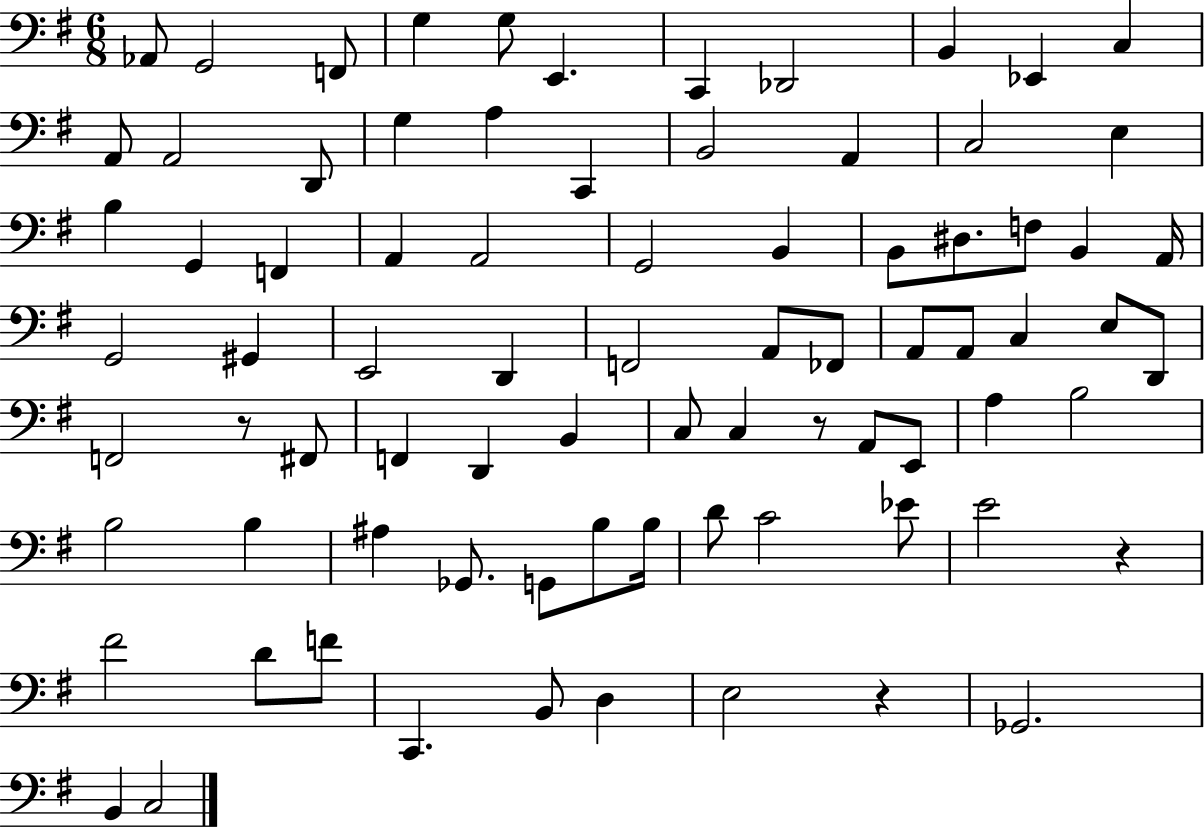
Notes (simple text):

Ab2/e G2/h F2/e G3/q G3/e E2/q. C2/q Db2/h B2/q Eb2/q C3/q A2/e A2/h D2/e G3/q A3/q C2/q B2/h A2/q C3/h E3/q B3/q G2/q F2/q A2/q A2/h G2/h B2/q B2/e D#3/e. F3/e B2/q A2/s G2/h G#2/q E2/h D2/q F2/h A2/e Fb2/e A2/e A2/e C3/q E3/e D2/e F2/h R/e F#2/e F2/q D2/q B2/q C3/e C3/q R/e A2/e E2/e A3/q B3/h B3/h B3/q A#3/q Gb2/e. G2/e B3/e B3/s D4/e C4/h Eb4/e E4/h R/q F#4/h D4/e F4/e C2/q. B2/e D3/q E3/h R/q Gb2/h. B2/q C3/h